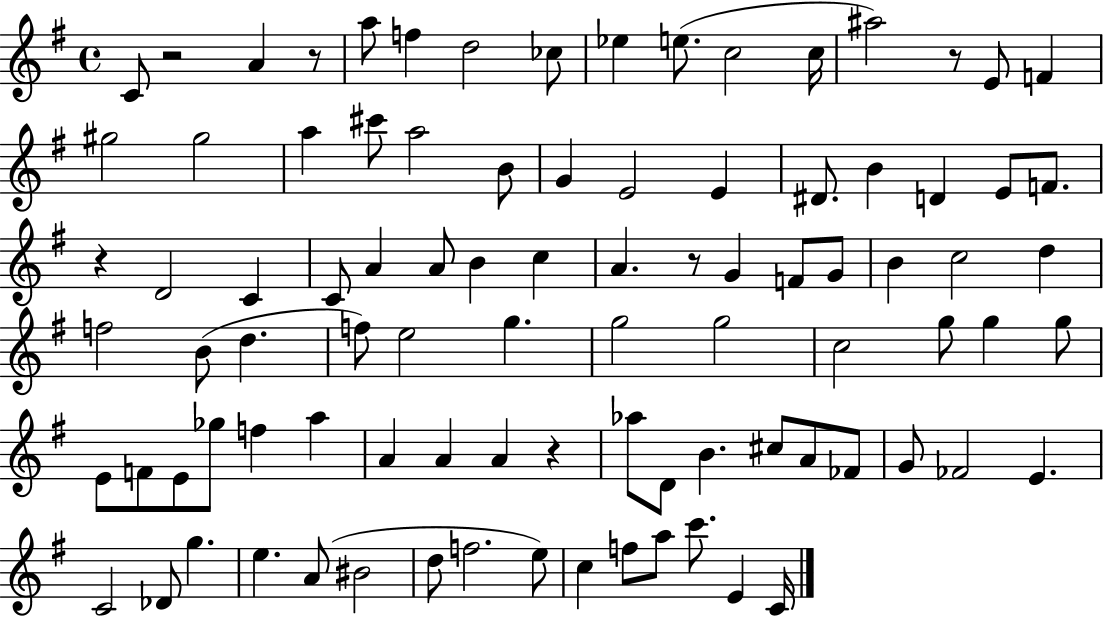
{
  \clef treble
  \time 4/4
  \defaultTimeSignature
  \key g \major
  c'8 r2 a'4 r8 | a''8 f''4 d''2 ces''8 | ees''4 e''8.( c''2 c''16 | ais''2) r8 e'8 f'4 | \break gis''2 gis''2 | a''4 cis'''8 a''2 b'8 | g'4 e'2 e'4 | dis'8. b'4 d'4 e'8 f'8. | \break r4 d'2 c'4 | c'8 a'4 a'8 b'4 c''4 | a'4. r8 g'4 f'8 g'8 | b'4 c''2 d''4 | \break f''2 b'8( d''4. | f''8) e''2 g''4. | g''2 g''2 | c''2 g''8 g''4 g''8 | \break e'8 f'8 e'8 ges''8 f''4 a''4 | a'4 a'4 a'4 r4 | aes''8 d'8 b'4. cis''8 a'8 fes'8 | g'8 fes'2 e'4. | \break c'2 des'8 g''4. | e''4. a'8( bis'2 | d''8 f''2. e''8) | c''4 f''8 a''8 c'''8. e'4 c'16 | \break \bar "|."
}